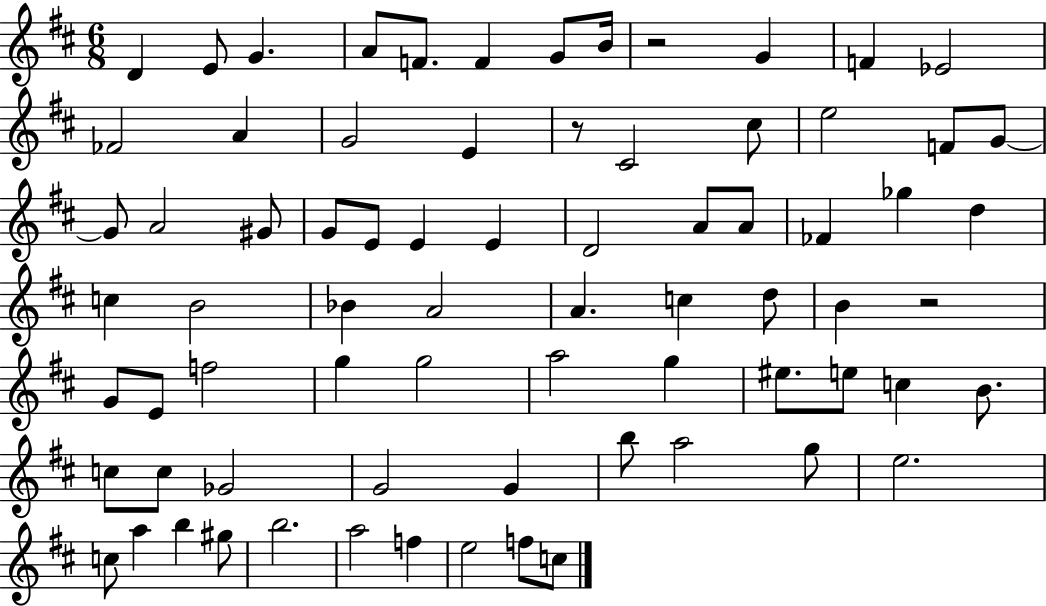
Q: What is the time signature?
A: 6/8